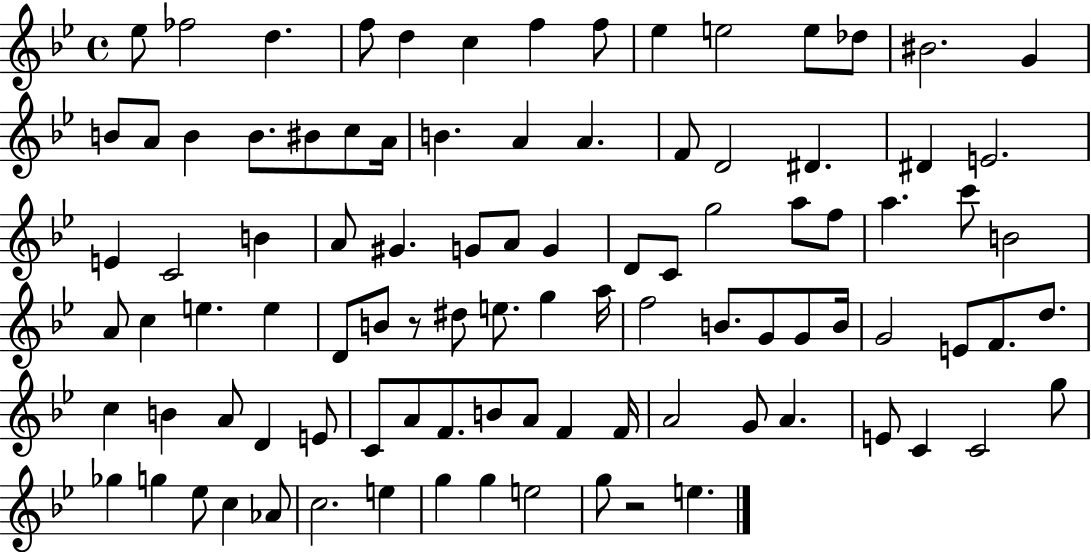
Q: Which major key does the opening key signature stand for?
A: Bb major